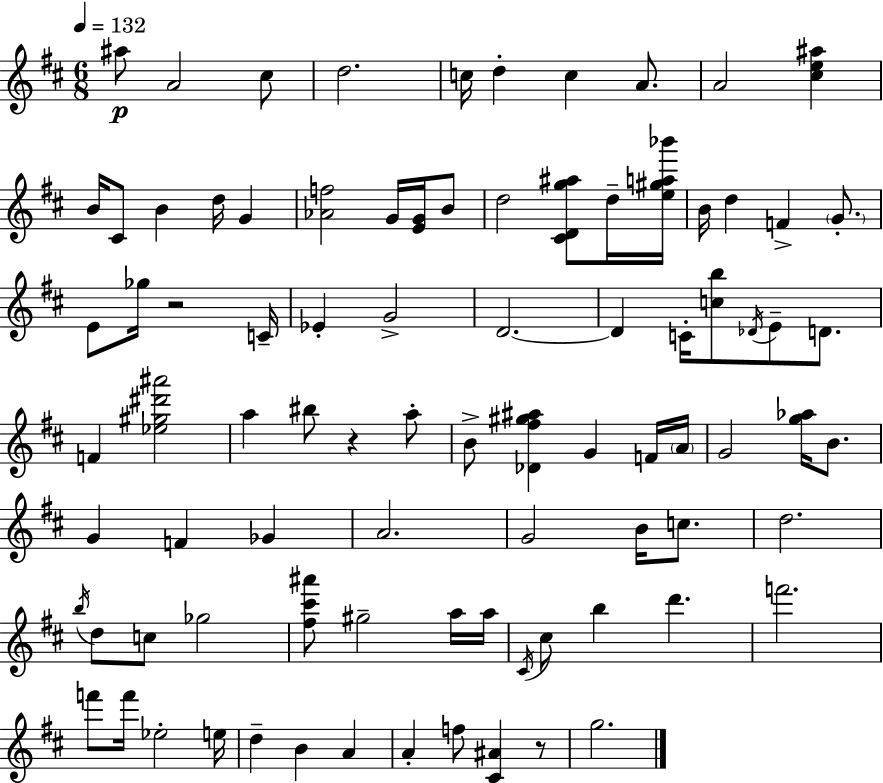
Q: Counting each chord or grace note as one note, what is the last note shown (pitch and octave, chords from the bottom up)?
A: G5